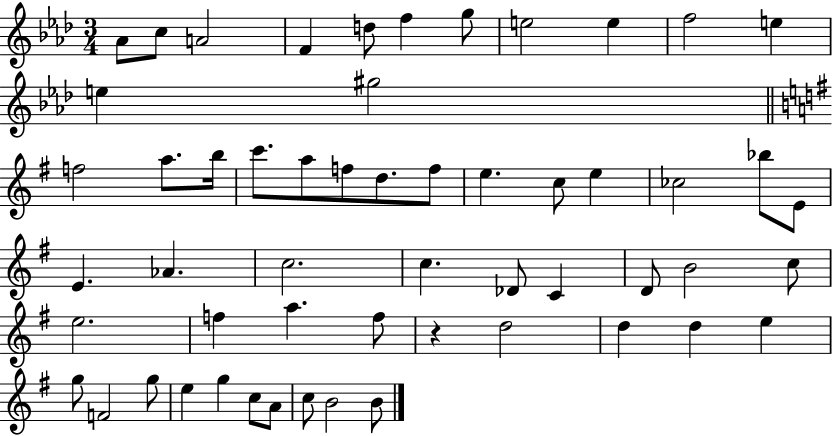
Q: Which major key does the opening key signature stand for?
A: Ab major